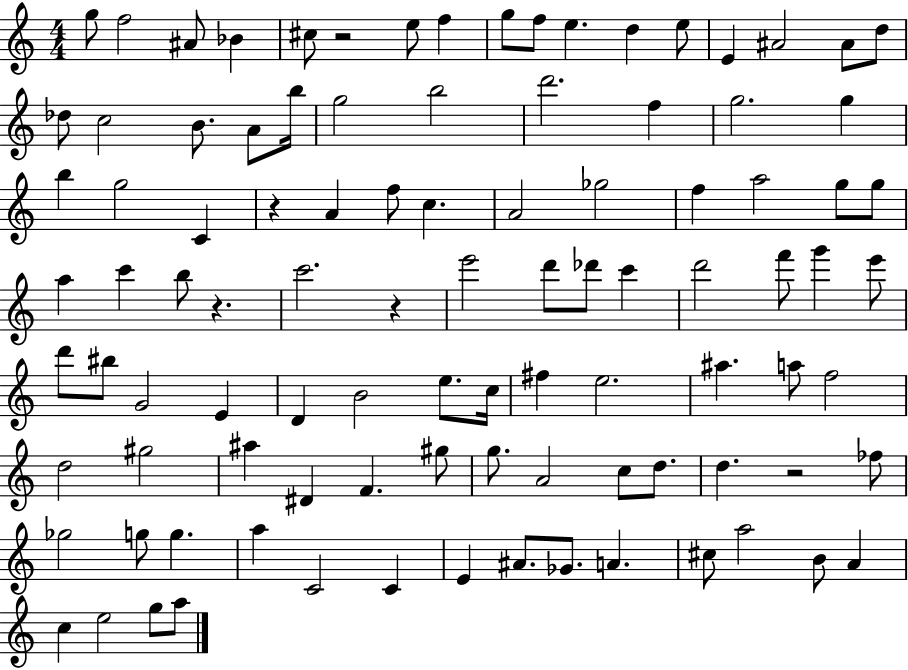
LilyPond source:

{
  \clef treble
  \numericTimeSignature
  \time 4/4
  \key c \major
  g''8 f''2 ais'8 bes'4 | cis''8 r2 e''8 f''4 | g''8 f''8 e''4. d''4 e''8 | e'4 ais'2 ais'8 d''8 | \break des''8 c''2 b'8. a'8 b''16 | g''2 b''2 | d'''2. f''4 | g''2. g''4 | \break b''4 g''2 c'4 | r4 a'4 f''8 c''4. | a'2 ges''2 | f''4 a''2 g''8 g''8 | \break a''4 c'''4 b''8 r4. | c'''2. r4 | e'''2 d'''8 des'''8 c'''4 | d'''2 f'''8 g'''4 e'''8 | \break d'''8 bis''8 g'2 e'4 | d'4 b'2 e''8. c''16 | fis''4 e''2. | ais''4. a''8 f''2 | \break d''2 gis''2 | ais''4 dis'4 f'4. gis''8 | g''8. a'2 c''8 d''8. | d''4. r2 fes''8 | \break ges''2 g''8 g''4. | a''4 c'2 c'4 | e'4 ais'8. ges'8. a'4. | cis''8 a''2 b'8 a'4 | \break c''4 e''2 g''8 a''8 | \bar "|."
}